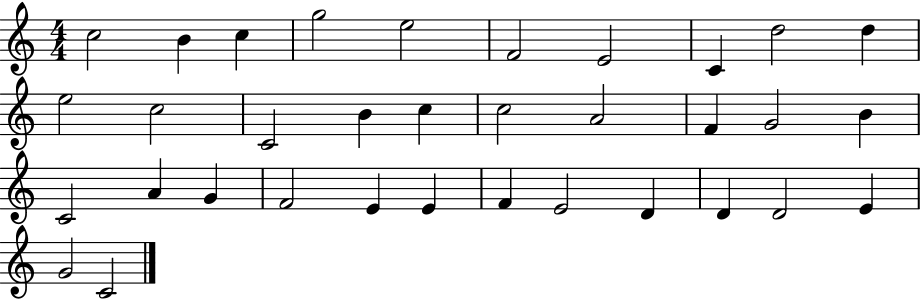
C5/h B4/q C5/q G5/h E5/h F4/h E4/h C4/q D5/h D5/q E5/h C5/h C4/h B4/q C5/q C5/h A4/h F4/q G4/h B4/q C4/h A4/q G4/q F4/h E4/q E4/q F4/q E4/h D4/q D4/q D4/h E4/q G4/h C4/h